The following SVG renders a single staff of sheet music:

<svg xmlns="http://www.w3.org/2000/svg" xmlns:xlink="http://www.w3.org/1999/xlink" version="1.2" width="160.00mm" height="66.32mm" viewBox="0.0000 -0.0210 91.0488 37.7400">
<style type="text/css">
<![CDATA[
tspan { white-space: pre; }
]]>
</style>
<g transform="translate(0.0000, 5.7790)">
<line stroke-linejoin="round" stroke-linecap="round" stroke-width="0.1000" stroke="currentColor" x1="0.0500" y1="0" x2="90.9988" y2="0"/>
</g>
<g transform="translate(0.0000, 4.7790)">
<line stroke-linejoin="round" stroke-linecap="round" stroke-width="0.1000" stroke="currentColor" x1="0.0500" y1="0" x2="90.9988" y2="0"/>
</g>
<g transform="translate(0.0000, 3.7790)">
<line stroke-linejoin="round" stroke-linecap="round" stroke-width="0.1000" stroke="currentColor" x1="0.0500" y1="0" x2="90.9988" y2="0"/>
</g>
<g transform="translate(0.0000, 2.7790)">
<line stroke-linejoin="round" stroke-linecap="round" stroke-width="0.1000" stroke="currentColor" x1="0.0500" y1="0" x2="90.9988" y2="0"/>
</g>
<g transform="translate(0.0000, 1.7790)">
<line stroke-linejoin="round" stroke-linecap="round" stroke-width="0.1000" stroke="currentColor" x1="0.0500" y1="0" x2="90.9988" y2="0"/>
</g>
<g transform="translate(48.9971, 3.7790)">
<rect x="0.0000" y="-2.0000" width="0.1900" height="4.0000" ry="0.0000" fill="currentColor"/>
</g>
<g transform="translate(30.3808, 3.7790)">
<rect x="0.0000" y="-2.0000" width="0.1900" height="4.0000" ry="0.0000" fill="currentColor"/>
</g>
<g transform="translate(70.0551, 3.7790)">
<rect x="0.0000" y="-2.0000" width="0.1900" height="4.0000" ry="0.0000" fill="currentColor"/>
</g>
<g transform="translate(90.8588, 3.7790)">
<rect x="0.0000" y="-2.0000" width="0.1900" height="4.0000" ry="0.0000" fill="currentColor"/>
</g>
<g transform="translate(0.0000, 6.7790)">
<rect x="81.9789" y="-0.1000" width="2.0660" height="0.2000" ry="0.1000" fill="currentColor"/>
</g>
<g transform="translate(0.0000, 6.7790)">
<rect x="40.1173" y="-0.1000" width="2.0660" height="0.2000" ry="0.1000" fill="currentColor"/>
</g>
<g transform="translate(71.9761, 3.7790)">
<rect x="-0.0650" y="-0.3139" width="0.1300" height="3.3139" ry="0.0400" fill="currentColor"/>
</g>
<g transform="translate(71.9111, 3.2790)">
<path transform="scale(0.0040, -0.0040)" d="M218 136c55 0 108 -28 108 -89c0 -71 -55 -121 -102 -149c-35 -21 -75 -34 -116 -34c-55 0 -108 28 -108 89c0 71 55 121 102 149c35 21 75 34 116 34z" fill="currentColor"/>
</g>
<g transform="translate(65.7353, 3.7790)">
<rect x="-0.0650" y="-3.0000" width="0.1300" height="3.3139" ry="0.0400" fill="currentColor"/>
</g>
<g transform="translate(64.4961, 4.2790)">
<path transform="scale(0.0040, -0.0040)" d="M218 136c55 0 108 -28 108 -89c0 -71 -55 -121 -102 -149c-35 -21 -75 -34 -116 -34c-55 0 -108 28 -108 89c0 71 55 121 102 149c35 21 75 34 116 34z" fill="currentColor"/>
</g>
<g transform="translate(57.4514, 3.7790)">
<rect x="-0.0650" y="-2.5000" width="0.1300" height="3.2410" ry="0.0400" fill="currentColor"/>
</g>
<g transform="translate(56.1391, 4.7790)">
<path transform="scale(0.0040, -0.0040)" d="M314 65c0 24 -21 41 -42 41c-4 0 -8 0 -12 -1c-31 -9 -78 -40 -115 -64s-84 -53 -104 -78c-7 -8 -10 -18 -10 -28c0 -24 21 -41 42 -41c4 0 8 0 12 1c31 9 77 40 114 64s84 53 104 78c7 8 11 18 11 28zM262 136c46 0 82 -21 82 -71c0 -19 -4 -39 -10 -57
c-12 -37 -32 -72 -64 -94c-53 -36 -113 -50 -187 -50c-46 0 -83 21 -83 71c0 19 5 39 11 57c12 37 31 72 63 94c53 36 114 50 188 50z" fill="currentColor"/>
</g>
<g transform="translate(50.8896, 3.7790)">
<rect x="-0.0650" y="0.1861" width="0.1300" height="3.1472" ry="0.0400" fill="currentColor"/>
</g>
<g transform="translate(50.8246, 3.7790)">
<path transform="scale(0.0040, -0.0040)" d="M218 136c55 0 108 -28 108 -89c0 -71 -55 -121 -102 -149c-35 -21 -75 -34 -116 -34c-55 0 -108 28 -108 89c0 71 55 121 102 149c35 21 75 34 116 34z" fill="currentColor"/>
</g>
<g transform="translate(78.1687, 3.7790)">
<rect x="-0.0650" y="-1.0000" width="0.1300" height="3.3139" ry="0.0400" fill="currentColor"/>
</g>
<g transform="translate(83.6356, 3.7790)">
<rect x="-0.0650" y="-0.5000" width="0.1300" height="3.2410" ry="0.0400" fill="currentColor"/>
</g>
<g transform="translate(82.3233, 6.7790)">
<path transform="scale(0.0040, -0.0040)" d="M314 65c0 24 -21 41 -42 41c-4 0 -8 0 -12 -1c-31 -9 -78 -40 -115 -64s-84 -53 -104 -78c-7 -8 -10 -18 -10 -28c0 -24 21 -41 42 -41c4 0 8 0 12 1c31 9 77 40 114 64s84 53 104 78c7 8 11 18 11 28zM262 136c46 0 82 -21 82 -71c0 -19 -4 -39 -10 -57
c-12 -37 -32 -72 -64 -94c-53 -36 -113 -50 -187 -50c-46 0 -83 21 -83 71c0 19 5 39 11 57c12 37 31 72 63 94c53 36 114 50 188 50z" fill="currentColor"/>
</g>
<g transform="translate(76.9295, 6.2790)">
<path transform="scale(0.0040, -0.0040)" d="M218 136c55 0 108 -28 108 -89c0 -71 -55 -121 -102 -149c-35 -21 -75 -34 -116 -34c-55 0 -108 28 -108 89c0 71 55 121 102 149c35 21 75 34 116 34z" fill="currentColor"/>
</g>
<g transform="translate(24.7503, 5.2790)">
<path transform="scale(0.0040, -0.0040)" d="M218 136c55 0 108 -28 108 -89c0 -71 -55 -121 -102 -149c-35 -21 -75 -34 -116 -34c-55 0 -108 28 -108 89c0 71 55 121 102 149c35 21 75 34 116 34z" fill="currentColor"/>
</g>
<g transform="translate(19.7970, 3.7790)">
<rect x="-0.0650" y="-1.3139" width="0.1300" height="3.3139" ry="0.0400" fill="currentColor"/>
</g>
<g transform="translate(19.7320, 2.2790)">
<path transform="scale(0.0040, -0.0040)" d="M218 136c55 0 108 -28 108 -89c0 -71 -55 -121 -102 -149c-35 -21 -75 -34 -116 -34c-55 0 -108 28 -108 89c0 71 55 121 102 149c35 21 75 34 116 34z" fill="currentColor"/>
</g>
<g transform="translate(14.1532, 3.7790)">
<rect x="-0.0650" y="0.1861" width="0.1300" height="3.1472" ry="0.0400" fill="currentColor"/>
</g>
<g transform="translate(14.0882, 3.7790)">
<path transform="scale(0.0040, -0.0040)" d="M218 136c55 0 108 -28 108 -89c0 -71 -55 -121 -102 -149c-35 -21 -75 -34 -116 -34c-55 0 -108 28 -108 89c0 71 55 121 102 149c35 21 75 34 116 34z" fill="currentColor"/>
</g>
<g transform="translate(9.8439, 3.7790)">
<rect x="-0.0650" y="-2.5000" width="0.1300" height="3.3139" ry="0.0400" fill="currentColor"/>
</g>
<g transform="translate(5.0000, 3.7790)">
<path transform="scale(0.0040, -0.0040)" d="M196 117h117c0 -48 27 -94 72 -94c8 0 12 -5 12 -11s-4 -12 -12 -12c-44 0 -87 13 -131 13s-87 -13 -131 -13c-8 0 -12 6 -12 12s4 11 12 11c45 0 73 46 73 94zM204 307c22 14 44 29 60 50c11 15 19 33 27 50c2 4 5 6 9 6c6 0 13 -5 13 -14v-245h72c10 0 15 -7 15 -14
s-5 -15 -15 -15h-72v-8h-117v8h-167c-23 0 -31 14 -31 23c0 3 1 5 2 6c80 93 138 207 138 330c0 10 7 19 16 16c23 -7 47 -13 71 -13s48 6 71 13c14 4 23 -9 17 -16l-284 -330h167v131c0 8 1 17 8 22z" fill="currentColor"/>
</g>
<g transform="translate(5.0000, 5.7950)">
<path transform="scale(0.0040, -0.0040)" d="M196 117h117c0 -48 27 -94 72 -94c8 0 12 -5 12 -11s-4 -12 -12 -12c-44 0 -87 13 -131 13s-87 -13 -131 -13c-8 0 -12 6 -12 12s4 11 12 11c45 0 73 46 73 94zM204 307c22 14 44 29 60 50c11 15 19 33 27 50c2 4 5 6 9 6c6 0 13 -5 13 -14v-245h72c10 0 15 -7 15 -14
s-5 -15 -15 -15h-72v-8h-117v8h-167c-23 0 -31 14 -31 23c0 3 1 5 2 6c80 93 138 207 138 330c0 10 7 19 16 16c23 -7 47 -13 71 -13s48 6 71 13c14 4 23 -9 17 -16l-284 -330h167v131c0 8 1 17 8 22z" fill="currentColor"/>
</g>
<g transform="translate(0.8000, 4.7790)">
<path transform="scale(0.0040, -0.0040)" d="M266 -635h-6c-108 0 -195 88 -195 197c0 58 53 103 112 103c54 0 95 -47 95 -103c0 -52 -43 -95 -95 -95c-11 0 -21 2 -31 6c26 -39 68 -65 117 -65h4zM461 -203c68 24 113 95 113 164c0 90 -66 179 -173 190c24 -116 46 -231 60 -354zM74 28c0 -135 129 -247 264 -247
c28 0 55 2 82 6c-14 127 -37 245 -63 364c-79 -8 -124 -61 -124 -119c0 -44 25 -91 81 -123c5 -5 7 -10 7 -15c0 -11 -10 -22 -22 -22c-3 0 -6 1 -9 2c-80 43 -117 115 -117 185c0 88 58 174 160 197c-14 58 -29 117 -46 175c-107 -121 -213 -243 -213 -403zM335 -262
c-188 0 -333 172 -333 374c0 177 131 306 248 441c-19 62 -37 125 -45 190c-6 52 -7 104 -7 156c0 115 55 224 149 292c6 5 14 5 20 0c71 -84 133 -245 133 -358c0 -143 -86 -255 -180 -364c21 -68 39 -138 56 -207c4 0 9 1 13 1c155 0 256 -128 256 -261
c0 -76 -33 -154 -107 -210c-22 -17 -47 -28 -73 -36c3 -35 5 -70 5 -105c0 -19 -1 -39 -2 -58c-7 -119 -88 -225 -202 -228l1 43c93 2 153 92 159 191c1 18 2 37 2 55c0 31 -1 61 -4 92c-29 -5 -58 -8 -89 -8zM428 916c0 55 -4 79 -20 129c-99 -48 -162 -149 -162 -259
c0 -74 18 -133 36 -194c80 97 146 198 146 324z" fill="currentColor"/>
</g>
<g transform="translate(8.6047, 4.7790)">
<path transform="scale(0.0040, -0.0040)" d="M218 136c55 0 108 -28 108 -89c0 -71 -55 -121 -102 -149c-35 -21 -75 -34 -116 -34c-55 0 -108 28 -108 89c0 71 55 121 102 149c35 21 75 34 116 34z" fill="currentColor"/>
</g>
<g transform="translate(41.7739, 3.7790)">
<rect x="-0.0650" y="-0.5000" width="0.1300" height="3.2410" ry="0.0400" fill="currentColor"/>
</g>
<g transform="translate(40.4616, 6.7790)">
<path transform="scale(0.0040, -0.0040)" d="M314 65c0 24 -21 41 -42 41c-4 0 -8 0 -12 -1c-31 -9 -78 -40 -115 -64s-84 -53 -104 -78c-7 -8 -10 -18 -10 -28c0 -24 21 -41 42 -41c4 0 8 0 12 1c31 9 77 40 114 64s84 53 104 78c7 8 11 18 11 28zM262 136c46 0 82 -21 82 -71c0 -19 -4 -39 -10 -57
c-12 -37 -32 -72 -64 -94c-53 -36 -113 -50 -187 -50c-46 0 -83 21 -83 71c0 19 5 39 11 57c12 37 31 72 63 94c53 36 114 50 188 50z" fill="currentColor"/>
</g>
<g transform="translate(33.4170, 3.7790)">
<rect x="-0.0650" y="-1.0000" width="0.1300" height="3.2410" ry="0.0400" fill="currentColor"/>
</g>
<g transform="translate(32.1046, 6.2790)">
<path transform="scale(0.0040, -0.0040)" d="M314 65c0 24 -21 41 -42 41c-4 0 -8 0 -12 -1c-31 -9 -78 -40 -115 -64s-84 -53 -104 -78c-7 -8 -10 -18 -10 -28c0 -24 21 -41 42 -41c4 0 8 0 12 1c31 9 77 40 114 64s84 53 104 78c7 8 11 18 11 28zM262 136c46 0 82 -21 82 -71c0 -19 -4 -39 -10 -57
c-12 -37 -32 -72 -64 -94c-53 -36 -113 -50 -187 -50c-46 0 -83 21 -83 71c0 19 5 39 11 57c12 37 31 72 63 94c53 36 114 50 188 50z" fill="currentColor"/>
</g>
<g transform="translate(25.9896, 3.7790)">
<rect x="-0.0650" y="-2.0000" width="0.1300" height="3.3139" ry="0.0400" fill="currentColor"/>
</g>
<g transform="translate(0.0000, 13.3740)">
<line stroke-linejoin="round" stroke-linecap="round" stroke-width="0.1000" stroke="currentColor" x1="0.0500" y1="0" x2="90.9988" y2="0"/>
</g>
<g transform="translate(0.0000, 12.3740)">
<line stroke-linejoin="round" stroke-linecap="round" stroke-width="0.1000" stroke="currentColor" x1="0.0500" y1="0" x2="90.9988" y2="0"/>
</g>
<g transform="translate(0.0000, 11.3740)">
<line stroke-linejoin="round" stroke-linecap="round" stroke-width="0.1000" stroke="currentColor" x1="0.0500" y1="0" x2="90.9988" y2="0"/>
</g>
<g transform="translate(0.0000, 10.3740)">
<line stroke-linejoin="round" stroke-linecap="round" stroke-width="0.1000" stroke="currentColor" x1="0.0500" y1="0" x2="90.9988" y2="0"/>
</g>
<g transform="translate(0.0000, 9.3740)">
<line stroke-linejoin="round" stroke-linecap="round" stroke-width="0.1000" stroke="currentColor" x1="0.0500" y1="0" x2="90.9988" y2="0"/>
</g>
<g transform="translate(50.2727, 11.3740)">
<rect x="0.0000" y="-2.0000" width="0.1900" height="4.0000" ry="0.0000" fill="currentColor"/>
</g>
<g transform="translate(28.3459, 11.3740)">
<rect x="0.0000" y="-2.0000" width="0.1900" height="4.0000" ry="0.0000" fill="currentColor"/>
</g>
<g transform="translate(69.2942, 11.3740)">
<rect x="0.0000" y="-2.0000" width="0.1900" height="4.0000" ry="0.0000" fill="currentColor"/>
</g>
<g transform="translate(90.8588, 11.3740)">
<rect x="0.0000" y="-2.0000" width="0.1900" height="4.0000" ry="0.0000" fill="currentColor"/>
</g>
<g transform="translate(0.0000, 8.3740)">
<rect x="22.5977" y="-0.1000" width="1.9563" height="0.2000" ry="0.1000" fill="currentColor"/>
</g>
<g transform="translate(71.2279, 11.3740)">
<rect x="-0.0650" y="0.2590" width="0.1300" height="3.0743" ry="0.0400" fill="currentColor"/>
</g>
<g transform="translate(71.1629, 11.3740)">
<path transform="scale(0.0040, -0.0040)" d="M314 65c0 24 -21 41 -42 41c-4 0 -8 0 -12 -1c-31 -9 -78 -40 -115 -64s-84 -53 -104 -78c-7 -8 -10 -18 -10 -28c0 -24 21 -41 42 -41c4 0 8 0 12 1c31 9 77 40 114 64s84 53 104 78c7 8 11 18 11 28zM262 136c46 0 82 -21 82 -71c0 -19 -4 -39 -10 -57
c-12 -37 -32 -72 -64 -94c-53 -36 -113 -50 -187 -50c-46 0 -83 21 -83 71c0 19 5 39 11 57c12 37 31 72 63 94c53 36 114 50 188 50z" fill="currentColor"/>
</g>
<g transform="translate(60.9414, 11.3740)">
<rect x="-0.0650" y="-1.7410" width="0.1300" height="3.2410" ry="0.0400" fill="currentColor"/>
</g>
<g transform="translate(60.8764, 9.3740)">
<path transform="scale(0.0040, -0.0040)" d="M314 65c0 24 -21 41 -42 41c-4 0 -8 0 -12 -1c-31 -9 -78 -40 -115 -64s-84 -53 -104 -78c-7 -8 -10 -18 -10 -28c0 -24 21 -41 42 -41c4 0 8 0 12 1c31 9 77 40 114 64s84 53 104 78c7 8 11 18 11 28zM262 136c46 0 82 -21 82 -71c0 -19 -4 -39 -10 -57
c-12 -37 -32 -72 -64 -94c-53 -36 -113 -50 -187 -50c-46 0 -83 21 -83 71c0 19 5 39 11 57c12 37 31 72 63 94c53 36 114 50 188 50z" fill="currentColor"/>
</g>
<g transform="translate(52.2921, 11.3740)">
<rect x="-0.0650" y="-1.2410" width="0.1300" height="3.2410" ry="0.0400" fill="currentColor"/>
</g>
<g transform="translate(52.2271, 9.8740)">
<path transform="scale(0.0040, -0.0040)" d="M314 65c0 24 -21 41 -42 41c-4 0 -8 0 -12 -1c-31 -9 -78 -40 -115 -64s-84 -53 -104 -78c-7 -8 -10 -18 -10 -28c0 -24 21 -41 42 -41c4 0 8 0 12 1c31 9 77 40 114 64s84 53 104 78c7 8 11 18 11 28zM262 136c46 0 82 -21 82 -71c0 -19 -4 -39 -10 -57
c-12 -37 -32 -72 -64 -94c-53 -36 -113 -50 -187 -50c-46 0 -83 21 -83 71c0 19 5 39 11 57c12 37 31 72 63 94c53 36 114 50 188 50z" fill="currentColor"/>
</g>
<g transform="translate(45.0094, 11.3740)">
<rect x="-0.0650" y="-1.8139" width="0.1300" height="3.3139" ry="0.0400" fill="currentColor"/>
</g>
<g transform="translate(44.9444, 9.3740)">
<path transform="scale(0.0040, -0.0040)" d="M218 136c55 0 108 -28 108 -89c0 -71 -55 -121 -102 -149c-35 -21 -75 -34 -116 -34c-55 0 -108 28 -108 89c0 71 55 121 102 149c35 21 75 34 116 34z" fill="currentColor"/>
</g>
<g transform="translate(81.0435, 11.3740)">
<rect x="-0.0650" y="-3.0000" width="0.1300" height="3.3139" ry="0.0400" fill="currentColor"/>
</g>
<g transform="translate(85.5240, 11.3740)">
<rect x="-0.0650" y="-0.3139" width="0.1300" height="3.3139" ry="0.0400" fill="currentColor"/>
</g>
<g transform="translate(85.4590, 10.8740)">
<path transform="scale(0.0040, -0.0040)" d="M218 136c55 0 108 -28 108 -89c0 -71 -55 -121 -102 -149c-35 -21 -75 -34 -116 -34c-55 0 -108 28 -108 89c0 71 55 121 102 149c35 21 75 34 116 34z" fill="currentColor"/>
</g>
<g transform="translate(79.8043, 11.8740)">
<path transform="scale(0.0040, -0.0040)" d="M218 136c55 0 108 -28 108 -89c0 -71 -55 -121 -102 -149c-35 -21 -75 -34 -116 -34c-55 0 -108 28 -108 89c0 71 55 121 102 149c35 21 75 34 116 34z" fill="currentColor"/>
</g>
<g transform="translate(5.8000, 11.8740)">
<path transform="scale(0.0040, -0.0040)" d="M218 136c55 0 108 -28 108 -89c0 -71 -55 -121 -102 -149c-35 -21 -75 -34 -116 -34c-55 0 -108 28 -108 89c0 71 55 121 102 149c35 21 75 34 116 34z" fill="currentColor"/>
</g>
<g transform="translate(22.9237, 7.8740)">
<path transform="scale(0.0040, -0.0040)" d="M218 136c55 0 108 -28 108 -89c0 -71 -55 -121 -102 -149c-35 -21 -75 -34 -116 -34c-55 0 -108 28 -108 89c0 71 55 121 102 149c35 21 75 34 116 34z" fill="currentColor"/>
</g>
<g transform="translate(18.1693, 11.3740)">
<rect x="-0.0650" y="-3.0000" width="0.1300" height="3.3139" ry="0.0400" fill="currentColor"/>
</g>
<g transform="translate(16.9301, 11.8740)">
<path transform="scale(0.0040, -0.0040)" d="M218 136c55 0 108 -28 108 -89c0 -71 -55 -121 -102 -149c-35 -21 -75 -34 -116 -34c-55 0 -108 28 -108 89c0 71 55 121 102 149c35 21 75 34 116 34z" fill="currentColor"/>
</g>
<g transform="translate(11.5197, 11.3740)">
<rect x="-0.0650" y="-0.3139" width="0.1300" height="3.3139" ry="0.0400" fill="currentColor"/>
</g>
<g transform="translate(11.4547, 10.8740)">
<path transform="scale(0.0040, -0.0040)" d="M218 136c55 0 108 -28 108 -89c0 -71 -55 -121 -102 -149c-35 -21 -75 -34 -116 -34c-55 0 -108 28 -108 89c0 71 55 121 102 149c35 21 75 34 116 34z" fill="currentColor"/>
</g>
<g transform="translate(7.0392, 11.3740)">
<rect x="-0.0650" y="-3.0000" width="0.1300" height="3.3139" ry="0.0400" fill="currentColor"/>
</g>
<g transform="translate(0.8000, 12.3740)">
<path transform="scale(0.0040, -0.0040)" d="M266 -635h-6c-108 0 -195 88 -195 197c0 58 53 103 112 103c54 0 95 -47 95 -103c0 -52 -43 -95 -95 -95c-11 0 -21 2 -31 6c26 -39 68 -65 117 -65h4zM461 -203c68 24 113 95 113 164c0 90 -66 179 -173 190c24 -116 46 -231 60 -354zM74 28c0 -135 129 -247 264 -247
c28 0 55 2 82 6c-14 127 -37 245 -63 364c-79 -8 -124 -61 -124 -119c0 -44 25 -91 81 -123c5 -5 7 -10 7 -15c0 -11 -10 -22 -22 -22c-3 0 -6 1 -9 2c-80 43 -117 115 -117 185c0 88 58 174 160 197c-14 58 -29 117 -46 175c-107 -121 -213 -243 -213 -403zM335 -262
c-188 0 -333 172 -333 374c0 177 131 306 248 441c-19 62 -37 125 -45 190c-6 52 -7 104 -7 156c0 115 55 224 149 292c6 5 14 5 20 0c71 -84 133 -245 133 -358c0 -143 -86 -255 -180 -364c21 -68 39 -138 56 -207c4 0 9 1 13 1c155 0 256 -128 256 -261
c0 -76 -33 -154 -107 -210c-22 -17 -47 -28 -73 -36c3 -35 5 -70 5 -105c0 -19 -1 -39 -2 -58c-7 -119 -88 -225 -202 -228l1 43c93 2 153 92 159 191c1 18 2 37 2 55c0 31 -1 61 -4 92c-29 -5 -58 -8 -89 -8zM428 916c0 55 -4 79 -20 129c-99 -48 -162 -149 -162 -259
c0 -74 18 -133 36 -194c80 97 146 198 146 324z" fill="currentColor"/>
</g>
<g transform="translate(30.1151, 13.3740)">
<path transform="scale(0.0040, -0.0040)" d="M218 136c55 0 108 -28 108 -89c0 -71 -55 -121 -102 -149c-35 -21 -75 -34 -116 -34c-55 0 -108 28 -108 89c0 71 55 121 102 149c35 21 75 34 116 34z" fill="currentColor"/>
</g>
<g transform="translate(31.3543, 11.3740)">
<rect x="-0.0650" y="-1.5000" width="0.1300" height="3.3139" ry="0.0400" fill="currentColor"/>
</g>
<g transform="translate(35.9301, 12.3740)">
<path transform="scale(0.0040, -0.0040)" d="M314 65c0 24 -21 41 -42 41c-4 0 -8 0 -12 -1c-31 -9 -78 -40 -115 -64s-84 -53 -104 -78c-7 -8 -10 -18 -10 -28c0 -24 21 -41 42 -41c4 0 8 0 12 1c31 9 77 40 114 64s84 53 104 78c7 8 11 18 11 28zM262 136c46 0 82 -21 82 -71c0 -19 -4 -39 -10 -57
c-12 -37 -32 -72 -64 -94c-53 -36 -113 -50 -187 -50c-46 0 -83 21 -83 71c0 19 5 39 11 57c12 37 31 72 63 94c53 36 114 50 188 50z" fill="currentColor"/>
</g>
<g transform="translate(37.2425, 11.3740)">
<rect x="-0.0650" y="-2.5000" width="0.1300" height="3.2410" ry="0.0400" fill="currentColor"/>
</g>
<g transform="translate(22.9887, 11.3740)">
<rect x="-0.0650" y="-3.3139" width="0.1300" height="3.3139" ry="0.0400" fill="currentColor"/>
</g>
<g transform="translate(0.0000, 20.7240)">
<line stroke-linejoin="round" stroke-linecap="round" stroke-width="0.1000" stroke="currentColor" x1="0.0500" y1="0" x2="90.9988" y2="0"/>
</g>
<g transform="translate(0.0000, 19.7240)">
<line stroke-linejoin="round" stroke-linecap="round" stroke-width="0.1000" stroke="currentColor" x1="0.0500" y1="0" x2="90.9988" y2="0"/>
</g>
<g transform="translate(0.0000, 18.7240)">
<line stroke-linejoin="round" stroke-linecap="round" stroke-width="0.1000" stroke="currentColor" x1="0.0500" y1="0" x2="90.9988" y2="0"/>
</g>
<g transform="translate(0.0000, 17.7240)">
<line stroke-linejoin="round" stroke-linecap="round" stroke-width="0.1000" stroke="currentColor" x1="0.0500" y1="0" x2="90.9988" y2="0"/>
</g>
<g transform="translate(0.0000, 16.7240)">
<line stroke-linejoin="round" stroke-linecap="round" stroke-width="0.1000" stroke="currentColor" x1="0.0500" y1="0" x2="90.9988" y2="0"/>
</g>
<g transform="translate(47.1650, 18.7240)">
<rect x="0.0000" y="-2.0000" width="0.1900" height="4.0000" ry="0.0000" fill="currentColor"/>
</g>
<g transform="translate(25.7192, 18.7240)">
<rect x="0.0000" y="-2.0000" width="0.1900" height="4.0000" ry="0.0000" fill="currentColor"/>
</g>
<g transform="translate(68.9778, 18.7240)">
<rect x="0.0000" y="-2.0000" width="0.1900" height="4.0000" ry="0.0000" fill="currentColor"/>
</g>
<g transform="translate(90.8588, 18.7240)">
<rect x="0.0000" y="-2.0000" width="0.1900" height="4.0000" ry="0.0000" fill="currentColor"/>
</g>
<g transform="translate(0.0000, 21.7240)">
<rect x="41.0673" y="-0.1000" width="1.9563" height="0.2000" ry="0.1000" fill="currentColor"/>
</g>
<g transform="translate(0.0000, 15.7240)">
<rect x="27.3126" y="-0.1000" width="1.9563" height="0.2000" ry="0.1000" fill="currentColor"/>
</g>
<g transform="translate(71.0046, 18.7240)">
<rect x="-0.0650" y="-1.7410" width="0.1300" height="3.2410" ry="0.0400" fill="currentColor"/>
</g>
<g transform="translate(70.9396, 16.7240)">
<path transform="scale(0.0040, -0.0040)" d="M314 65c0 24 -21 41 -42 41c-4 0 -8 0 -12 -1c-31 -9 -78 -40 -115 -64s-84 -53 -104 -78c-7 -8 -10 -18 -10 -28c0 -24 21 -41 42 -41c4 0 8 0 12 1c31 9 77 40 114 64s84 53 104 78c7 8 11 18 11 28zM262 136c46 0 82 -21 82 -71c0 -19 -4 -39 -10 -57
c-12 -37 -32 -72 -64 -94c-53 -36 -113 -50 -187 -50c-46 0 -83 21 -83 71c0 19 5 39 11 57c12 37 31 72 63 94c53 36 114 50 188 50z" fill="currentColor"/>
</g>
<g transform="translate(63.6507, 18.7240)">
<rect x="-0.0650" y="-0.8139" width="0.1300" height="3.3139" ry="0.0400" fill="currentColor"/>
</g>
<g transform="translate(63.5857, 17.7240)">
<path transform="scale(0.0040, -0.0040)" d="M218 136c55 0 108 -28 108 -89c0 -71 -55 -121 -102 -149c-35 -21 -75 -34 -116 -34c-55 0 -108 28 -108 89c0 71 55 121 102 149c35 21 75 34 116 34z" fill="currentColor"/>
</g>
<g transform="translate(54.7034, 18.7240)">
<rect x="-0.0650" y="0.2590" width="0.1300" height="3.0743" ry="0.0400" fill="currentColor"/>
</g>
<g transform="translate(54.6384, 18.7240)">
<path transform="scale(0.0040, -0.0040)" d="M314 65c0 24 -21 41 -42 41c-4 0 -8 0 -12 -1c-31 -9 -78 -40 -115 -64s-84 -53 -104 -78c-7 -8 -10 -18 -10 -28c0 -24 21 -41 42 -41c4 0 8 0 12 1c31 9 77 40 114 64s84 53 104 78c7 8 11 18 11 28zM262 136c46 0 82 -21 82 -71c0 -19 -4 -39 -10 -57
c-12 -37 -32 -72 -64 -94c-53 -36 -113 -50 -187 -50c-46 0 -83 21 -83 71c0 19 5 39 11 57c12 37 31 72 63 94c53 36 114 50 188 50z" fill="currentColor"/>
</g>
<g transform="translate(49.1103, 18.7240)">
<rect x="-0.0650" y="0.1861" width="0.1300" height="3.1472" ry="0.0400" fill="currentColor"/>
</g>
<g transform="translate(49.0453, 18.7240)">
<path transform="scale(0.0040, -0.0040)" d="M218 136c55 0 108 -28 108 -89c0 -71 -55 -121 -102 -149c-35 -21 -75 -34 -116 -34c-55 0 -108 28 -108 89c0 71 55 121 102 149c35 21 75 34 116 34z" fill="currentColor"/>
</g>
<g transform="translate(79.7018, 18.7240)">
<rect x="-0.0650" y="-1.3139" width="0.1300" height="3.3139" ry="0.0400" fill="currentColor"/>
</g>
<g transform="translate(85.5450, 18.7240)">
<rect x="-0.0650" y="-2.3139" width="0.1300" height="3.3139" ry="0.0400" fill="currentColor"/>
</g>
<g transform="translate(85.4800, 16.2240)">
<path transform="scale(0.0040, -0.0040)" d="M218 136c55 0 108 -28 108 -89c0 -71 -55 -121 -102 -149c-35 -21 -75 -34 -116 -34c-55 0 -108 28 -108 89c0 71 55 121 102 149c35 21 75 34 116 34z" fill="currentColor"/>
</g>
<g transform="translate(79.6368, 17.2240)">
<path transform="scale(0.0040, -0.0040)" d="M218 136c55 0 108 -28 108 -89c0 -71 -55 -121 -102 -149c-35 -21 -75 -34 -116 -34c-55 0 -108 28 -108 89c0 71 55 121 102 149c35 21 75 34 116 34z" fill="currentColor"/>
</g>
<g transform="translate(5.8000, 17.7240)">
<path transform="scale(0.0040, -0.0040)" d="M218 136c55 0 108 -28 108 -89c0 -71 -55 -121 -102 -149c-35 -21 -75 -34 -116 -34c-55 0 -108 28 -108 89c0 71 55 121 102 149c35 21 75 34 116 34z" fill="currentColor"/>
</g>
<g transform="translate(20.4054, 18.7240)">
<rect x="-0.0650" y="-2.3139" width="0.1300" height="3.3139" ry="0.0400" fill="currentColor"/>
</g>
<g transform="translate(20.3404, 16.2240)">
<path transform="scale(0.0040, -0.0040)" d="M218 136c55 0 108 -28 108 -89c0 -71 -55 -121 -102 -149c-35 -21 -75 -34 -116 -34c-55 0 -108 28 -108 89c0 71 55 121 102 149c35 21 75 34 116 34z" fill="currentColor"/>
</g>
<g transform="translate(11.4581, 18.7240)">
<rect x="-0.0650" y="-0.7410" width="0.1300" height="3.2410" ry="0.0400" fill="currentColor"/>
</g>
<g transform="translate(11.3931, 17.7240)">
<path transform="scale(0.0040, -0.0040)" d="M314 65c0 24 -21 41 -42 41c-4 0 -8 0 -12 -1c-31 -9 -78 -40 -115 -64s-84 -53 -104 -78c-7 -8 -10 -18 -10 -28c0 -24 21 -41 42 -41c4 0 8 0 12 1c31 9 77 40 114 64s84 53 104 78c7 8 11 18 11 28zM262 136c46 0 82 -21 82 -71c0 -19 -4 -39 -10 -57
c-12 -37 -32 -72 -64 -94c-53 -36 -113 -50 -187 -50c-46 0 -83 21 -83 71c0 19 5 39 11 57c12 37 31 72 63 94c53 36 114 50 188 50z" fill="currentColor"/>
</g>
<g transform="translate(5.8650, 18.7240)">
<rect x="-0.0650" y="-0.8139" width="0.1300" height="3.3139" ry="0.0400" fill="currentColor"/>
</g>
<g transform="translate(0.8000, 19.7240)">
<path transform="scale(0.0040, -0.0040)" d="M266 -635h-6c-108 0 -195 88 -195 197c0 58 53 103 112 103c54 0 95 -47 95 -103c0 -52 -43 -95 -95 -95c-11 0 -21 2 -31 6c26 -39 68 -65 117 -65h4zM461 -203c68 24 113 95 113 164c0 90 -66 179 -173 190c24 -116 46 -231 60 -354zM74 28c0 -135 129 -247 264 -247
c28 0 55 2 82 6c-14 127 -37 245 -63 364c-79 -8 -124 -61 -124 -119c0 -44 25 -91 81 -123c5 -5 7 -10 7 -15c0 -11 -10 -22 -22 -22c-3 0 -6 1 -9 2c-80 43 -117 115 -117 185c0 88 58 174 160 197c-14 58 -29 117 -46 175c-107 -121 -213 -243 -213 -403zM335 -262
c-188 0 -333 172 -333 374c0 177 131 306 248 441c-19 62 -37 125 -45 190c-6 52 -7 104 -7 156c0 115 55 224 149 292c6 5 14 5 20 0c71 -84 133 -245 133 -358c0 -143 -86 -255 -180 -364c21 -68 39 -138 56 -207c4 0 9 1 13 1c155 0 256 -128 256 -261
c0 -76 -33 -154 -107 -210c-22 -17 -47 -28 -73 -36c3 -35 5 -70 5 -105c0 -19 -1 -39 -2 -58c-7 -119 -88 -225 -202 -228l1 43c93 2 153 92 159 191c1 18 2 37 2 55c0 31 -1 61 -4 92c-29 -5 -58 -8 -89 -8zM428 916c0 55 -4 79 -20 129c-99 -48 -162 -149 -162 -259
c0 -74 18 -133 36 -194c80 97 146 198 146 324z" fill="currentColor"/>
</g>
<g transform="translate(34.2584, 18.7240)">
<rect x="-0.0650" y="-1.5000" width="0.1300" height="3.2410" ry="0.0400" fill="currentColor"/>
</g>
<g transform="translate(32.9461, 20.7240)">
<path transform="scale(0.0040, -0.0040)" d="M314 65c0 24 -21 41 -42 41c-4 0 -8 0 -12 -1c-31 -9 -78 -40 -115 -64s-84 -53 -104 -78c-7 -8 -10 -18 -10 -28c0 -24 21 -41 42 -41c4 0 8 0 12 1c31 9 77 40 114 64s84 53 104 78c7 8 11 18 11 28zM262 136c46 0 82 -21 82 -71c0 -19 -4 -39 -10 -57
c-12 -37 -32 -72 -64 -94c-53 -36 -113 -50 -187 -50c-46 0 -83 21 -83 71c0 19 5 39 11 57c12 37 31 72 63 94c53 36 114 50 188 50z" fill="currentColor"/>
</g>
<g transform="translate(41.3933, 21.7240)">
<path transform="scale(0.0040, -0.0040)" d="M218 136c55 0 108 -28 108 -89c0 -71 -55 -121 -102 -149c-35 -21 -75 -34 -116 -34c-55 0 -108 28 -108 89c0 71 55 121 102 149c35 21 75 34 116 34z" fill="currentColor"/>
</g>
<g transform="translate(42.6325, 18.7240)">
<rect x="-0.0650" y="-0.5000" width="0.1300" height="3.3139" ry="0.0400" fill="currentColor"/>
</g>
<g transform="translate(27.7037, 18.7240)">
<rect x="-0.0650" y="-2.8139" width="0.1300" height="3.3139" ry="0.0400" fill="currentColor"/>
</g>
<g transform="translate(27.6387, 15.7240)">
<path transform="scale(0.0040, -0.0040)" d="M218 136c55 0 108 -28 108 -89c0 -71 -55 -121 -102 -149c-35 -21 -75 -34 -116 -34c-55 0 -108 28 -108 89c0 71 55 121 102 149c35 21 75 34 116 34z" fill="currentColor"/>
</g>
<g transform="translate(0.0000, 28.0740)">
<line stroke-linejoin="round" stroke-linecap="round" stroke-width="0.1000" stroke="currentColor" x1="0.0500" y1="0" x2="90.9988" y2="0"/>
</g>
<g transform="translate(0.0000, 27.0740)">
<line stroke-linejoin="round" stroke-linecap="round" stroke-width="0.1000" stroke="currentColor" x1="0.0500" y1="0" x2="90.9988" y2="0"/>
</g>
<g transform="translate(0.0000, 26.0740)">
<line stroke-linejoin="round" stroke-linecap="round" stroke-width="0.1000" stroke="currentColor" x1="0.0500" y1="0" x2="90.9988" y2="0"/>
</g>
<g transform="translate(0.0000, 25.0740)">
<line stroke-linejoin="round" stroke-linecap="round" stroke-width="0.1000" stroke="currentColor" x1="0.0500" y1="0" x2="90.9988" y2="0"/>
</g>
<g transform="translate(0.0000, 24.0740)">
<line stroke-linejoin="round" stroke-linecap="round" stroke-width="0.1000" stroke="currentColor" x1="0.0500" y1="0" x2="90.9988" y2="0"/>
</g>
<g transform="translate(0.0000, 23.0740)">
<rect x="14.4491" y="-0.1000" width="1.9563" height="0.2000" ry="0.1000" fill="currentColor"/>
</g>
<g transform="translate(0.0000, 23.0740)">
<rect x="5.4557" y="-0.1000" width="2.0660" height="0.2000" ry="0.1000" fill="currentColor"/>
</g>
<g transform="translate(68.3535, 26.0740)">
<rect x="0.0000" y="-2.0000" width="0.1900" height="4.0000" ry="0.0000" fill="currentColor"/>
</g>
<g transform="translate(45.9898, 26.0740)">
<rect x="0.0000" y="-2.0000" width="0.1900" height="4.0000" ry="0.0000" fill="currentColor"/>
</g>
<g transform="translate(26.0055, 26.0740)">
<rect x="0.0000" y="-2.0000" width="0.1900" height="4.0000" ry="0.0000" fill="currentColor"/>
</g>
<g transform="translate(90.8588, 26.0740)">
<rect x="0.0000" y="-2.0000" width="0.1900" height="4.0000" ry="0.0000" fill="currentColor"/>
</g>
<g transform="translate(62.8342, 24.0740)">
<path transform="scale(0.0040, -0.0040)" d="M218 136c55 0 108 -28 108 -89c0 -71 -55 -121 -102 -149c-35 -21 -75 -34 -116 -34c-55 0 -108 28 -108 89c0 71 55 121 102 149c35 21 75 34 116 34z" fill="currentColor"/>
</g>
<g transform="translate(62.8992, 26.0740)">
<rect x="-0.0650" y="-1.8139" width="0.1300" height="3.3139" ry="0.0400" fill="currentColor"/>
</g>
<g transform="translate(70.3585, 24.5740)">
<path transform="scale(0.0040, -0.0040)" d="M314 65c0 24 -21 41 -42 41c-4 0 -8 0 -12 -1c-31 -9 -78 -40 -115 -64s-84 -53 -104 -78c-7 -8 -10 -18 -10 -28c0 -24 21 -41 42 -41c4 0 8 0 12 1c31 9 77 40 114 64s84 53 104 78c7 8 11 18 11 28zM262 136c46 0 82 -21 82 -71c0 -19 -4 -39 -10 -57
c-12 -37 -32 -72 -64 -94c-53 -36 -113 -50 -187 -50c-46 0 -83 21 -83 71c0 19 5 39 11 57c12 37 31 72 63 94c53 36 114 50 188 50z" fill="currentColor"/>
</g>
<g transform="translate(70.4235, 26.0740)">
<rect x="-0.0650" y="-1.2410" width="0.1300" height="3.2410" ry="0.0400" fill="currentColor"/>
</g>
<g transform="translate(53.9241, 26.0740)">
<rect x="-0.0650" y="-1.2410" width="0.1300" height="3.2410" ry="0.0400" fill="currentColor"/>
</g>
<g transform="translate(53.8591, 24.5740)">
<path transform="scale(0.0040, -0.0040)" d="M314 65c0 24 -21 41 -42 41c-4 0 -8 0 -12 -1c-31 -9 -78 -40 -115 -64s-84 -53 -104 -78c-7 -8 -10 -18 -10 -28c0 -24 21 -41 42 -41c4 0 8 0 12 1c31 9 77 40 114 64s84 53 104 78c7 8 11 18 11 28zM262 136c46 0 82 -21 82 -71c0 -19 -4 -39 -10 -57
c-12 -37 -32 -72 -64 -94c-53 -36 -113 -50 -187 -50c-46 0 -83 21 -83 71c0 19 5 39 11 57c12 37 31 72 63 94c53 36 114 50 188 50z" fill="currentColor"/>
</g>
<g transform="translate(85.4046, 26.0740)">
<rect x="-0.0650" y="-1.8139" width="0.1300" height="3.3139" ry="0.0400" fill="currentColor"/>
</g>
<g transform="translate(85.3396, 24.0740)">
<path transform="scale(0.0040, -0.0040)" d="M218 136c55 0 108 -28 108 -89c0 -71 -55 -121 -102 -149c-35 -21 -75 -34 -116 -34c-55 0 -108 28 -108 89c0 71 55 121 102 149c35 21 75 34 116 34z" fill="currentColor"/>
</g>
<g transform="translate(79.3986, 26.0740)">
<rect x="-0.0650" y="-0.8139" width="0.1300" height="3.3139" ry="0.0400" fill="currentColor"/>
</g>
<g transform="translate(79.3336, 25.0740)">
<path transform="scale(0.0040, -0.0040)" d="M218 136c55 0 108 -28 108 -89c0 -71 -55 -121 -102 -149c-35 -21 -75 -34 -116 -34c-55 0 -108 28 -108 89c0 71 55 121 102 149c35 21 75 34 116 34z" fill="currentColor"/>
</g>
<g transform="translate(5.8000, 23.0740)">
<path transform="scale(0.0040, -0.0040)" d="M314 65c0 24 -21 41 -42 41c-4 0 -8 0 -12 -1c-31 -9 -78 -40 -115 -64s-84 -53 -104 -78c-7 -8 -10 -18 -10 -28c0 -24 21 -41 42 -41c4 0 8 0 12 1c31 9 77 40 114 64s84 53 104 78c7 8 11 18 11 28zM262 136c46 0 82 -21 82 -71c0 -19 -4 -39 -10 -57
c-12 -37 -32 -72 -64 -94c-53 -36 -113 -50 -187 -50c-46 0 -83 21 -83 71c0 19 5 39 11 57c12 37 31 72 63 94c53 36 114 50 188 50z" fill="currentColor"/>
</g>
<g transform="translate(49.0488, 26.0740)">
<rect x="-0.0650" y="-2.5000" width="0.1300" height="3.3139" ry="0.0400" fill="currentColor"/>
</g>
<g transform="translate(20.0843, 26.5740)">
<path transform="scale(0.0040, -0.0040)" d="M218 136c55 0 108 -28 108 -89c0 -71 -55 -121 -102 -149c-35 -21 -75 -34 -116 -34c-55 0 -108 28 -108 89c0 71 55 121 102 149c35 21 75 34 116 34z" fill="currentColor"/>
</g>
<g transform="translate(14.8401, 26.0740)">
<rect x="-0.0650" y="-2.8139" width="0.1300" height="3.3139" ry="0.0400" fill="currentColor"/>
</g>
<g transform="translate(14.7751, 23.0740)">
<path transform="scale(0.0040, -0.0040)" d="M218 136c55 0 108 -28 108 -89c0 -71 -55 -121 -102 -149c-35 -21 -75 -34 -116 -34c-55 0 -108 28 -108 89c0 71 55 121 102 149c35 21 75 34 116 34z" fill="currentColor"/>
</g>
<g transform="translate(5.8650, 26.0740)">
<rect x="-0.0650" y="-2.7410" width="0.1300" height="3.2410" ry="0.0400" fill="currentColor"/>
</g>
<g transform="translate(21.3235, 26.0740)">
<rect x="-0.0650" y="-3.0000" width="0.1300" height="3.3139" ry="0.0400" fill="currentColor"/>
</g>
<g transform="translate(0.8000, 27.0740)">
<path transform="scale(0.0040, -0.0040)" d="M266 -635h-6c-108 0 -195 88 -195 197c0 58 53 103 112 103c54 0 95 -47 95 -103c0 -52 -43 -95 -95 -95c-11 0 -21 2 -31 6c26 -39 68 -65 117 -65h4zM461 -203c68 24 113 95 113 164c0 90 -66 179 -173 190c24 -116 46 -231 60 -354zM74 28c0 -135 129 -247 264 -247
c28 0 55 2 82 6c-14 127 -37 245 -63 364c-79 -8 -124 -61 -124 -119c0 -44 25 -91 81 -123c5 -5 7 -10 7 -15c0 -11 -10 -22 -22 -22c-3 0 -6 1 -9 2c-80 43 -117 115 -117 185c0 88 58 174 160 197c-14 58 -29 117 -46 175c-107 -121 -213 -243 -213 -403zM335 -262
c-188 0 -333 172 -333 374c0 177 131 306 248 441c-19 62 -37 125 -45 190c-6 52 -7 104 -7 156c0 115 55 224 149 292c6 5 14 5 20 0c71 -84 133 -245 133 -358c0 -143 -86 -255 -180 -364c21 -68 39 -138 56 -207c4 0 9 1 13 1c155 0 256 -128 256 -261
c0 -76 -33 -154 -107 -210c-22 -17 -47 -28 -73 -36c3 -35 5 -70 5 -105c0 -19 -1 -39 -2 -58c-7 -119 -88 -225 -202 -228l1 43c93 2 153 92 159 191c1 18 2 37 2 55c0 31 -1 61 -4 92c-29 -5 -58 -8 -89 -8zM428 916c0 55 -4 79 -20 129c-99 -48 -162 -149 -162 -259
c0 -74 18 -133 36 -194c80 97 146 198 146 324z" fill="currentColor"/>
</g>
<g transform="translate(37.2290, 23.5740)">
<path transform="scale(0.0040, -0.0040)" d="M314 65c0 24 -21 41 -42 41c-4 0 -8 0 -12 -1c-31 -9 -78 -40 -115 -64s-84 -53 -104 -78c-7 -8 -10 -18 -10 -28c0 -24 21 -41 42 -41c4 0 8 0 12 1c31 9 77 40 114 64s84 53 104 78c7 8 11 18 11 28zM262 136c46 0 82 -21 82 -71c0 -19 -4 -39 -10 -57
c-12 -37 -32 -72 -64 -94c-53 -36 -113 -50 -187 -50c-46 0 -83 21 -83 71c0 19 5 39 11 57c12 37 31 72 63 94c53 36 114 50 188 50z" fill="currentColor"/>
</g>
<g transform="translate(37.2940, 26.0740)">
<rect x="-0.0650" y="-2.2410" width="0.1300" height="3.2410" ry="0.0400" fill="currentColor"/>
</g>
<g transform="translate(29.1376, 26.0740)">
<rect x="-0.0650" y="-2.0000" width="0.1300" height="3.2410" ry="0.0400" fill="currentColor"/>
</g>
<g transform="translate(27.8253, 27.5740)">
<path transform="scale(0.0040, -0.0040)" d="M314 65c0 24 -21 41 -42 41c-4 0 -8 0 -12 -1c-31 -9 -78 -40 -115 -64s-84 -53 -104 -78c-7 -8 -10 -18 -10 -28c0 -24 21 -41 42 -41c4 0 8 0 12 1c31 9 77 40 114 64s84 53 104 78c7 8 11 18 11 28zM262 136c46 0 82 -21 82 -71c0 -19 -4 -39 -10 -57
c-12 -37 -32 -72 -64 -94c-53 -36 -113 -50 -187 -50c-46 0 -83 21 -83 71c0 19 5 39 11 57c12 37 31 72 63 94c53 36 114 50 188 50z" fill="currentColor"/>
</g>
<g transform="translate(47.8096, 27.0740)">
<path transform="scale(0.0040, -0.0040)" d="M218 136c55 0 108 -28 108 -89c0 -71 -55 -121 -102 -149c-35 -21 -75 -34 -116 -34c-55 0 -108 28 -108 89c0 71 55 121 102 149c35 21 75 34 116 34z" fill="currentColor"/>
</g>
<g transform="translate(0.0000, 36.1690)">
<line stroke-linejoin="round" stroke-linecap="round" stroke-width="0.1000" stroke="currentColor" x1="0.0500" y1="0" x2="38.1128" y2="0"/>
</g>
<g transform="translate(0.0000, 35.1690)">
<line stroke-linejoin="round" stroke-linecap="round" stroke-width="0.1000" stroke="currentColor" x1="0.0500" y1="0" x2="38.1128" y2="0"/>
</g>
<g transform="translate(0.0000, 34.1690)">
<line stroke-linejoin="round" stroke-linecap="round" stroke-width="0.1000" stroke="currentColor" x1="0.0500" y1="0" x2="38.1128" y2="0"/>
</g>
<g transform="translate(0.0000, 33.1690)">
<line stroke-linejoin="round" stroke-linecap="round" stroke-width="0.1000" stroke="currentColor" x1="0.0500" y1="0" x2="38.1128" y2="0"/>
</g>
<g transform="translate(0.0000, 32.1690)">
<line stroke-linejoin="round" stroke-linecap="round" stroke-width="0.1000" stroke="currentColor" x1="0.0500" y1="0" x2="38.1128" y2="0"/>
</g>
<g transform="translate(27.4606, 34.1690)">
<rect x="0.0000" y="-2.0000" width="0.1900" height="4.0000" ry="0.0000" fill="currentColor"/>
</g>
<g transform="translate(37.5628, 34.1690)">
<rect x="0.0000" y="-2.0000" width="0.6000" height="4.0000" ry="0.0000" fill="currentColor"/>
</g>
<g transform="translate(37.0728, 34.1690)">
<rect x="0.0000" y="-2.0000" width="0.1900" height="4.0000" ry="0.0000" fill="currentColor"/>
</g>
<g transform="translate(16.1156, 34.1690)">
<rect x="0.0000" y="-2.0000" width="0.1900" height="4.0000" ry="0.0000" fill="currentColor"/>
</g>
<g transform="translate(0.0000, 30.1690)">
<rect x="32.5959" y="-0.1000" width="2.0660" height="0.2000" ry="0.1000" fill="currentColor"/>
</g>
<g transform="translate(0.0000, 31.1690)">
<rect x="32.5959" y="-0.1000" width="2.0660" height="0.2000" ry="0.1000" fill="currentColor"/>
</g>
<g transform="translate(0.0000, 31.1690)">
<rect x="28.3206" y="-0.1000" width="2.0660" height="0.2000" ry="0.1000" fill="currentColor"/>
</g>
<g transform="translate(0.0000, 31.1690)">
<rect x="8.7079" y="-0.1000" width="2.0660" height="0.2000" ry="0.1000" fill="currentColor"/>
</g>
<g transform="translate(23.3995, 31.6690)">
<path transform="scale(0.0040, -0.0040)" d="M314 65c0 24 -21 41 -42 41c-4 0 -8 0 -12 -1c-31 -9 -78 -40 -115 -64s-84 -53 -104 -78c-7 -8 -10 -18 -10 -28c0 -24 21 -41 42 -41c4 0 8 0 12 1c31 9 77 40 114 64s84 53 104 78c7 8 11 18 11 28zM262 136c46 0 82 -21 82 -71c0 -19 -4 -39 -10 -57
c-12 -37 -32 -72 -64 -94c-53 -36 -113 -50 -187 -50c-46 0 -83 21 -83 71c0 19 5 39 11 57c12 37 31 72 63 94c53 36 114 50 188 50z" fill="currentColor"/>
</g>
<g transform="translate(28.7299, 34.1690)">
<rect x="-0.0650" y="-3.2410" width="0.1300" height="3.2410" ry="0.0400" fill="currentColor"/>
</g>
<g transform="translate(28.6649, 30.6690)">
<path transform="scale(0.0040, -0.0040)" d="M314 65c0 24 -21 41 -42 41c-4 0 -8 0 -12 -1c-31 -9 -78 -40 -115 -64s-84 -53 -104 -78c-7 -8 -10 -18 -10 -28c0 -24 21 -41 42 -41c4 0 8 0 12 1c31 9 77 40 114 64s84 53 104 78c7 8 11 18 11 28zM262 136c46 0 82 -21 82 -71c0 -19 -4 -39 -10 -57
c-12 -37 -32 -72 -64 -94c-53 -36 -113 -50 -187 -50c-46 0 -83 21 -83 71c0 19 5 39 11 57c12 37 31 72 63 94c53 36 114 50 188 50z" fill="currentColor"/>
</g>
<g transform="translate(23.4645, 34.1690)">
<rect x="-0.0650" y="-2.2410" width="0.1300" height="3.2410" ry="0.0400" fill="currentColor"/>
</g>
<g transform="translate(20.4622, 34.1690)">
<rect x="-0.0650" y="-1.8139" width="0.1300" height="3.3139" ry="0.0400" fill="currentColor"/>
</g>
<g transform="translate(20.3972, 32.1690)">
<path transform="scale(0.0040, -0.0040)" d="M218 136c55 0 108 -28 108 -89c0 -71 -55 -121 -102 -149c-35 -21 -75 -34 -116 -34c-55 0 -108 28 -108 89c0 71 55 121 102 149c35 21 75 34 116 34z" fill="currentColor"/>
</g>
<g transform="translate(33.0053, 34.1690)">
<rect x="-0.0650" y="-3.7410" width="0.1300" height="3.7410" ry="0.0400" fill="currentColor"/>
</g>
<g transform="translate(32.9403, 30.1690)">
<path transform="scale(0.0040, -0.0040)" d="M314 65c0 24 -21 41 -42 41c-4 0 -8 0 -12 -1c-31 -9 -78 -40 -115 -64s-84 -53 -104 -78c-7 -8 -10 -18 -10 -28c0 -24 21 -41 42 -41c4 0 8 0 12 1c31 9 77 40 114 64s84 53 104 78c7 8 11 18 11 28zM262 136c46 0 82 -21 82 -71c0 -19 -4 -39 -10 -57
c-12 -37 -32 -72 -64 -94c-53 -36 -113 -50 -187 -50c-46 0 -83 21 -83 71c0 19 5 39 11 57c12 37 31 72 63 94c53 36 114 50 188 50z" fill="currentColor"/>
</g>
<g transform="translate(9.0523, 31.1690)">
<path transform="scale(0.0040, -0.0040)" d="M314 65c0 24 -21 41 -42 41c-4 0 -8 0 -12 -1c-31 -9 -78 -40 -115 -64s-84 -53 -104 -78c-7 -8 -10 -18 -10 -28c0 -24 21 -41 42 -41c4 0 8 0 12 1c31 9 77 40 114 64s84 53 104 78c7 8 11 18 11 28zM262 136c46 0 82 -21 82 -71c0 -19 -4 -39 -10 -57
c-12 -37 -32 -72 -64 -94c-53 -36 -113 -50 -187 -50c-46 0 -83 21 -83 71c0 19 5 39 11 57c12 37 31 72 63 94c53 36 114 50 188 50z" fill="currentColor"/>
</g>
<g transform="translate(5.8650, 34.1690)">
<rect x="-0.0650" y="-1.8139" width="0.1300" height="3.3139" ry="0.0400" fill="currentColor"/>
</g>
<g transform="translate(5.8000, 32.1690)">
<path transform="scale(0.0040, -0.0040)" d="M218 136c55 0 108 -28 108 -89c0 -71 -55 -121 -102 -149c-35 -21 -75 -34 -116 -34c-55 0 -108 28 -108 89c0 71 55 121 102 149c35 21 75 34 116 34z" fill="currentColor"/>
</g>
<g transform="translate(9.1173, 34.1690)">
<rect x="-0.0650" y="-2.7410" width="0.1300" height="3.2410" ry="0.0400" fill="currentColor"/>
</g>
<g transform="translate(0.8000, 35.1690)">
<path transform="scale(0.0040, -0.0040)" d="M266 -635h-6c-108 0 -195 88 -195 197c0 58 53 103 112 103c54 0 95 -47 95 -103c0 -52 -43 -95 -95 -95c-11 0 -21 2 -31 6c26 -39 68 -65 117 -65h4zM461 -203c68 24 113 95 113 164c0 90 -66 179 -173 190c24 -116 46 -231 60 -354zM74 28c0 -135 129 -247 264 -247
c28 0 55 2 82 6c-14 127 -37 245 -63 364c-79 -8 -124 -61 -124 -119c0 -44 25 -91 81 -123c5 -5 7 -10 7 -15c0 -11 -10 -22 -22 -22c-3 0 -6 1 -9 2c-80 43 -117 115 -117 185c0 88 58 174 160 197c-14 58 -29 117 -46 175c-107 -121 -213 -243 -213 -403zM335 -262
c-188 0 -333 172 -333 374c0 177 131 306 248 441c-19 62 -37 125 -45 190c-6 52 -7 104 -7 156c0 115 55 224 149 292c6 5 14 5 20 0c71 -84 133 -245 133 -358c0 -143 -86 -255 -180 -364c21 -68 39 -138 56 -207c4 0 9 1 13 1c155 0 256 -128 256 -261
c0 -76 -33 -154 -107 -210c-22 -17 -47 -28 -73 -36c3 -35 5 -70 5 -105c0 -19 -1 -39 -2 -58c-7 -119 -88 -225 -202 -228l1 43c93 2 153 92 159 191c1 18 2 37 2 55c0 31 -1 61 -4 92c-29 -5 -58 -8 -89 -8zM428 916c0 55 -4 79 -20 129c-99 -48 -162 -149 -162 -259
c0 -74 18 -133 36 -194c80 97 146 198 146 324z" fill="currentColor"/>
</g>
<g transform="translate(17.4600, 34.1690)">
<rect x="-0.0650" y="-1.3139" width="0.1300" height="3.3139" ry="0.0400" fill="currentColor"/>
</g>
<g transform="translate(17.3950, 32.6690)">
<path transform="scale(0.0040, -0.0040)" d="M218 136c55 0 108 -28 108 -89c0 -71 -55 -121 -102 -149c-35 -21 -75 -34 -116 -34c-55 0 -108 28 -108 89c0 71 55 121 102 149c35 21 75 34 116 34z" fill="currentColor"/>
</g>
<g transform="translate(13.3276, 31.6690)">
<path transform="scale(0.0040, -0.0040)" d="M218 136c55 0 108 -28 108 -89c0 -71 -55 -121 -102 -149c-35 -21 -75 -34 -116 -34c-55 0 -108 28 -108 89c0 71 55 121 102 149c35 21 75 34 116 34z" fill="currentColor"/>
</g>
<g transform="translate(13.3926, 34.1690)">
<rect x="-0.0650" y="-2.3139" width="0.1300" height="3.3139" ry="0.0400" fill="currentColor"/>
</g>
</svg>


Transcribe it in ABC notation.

X:1
T:
M:4/4
L:1/8
K:C
G2 B2 e2 F2 | D4 C4 | B2 G4 A2 | c2 D2 C4 |
A2 c2 A2 b2 | E2 G4 f2 | e4 f4 | B4 A2 c2 |
d2 d4 g2 | a2 E4 C2 | B2 B4 d2 | f4 e2 g2 |
a4 a2 A2 | F4 g4 | G2 e4 f2 | e4 d2 f2 |
f2 a4 g2 | e2 f2 g4 | b4 c'4 |]